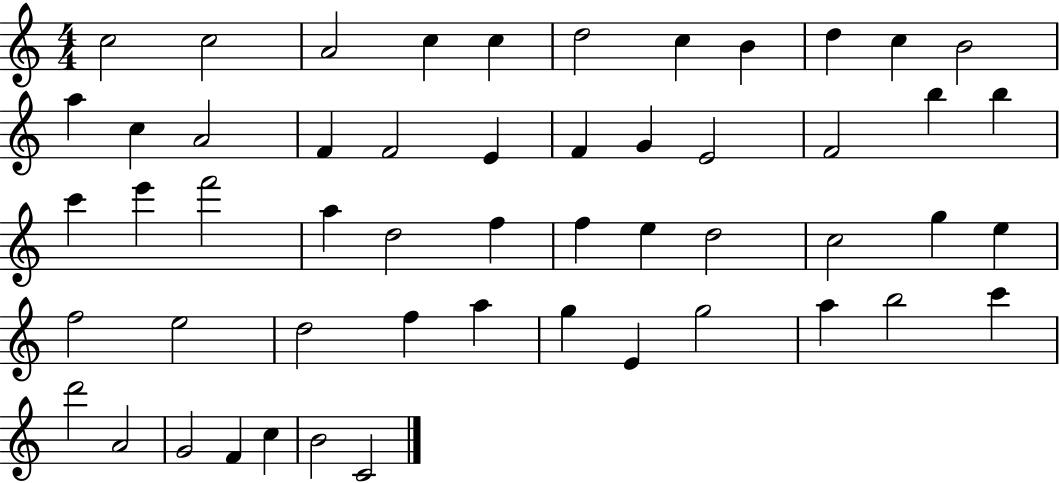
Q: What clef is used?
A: treble